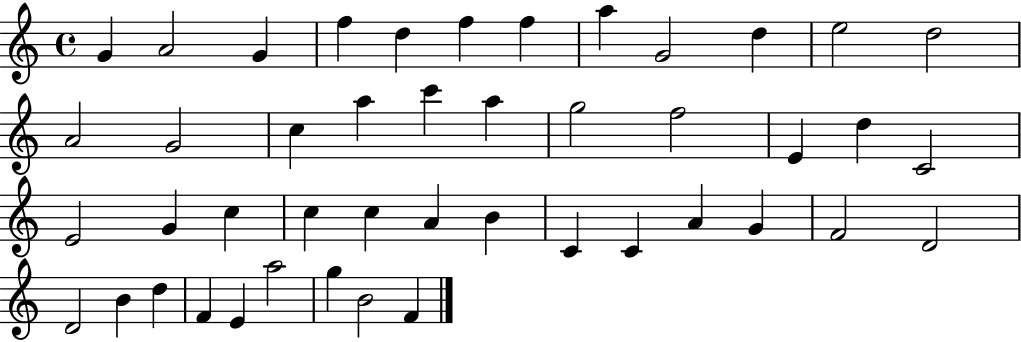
X:1
T:
M:C
L:1/8
K:C
G2 A4 G2 | f2 d2 f2 f2 | a2 G4 d2 | e4 d4 |
A4 G4 | c2 a2 c'2 a2 | g4 f4 | E2 d2 C4 |
E4 G2 c2 | c2 c2 A2 B2 | C2 C2 A2 G2 | F4 D4 |
D4 B2 d2 | F2 E2 a4 | g2 B4 F2 |]